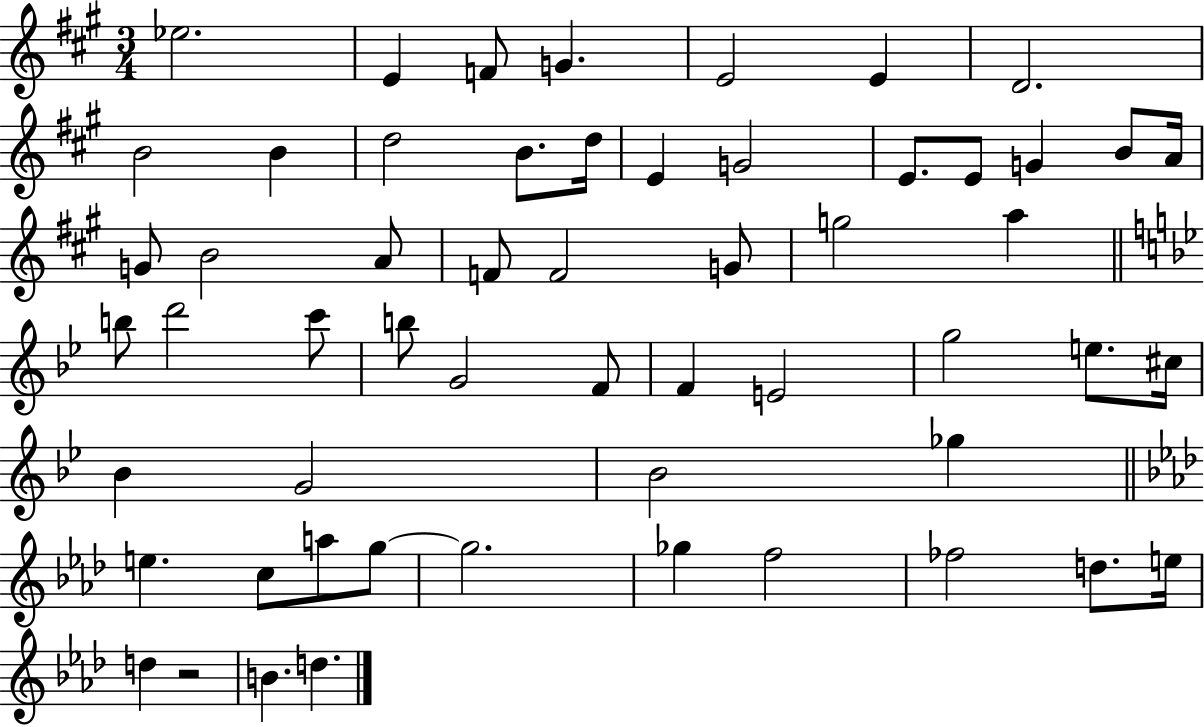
{
  \clef treble
  \numericTimeSignature
  \time 3/4
  \key a \major
  ees''2. | e'4 f'8 g'4. | e'2 e'4 | d'2. | \break b'2 b'4 | d''2 b'8. d''16 | e'4 g'2 | e'8. e'8 g'4 b'8 a'16 | \break g'8 b'2 a'8 | f'8 f'2 g'8 | g''2 a''4 | \bar "||" \break \key g \minor b''8 d'''2 c'''8 | b''8 g'2 f'8 | f'4 e'2 | g''2 e''8. cis''16 | \break bes'4 g'2 | bes'2 ges''4 | \bar "||" \break \key aes \major e''4. c''8 a''8 g''8~ | g''2. | ges''4 f''2 | fes''2 d''8. e''16 | \break d''4 r2 | b'4. d''4. | \bar "|."
}